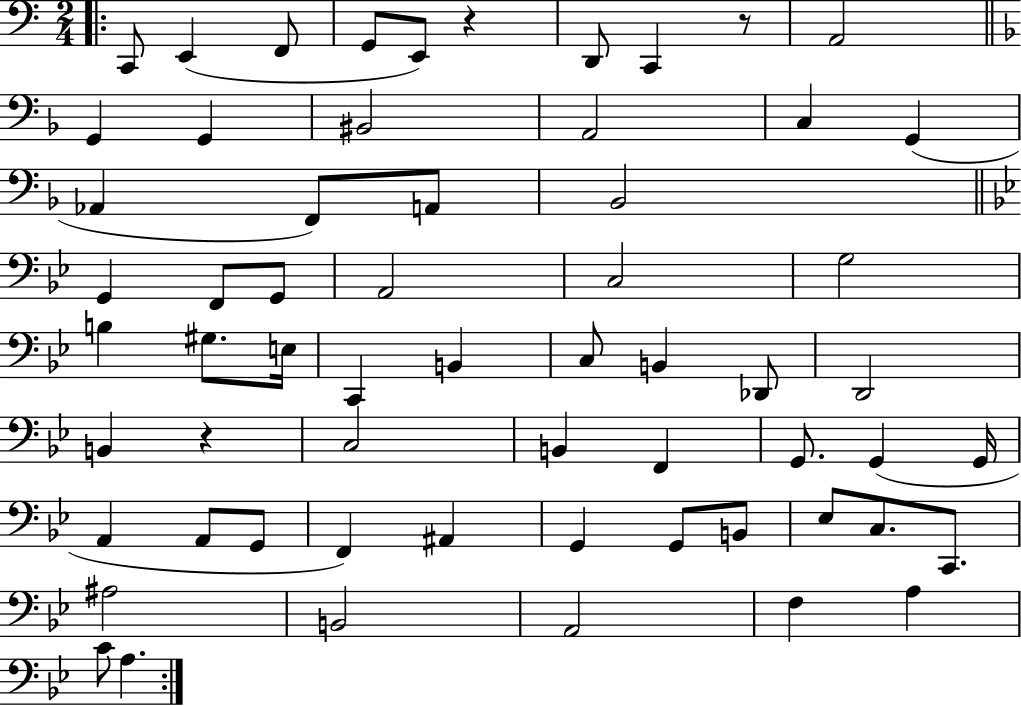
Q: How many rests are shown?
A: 3